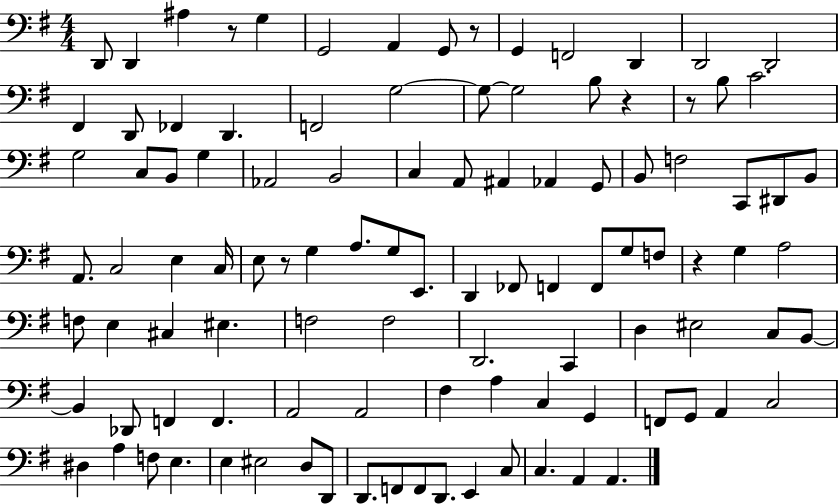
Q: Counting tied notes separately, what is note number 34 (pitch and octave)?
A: G2